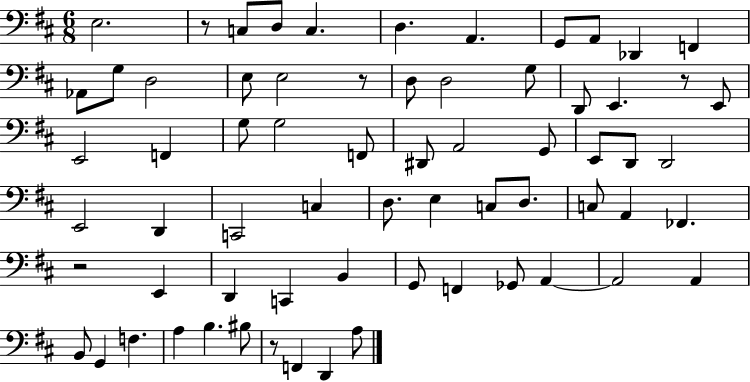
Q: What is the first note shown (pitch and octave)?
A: E3